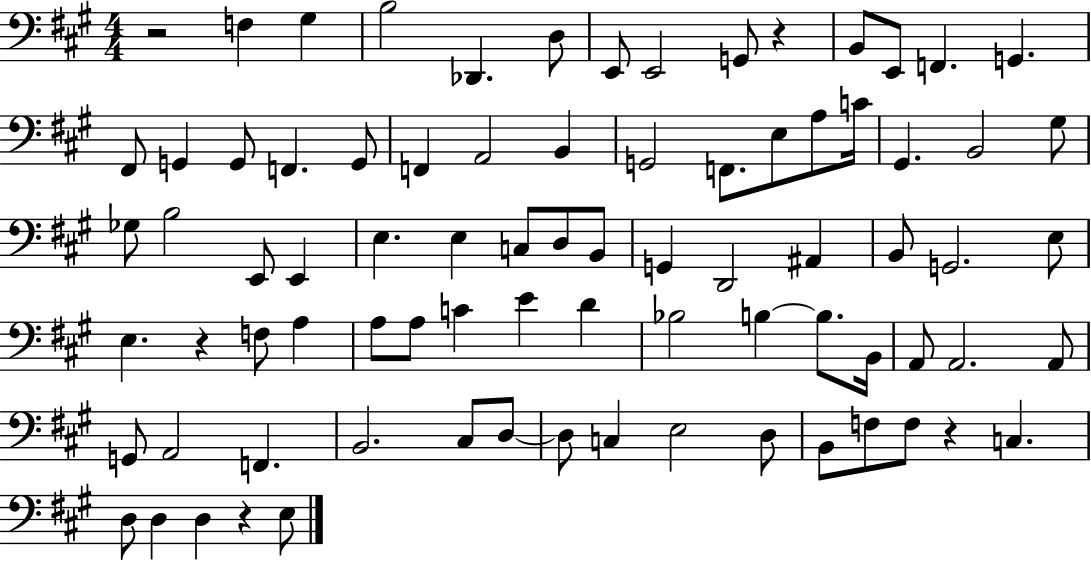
{
  \clef bass
  \numericTimeSignature
  \time 4/4
  \key a \major
  r2 f4 gis4 | b2 des,4. d8 | e,8 e,2 g,8 r4 | b,8 e,8 f,4. g,4. | \break fis,8 g,4 g,8 f,4. g,8 | f,4 a,2 b,4 | g,2 f,8. e8 a8 c'16 | gis,4. b,2 gis8 | \break ges8 b2 e,8 e,4 | e4. e4 c8 d8 b,8 | g,4 d,2 ais,4 | b,8 g,2. e8 | \break e4. r4 f8 a4 | a8 a8 c'4 e'4 d'4 | bes2 b4~ b8. b,16 | a,8 a,2. a,8 | \break g,8 a,2 f,4. | b,2. cis8 d8~ | d8 c4 e2 d8 | b,8 f8 f8 r4 c4. | \break d8 d4 d4 r4 e8 | \bar "|."
}